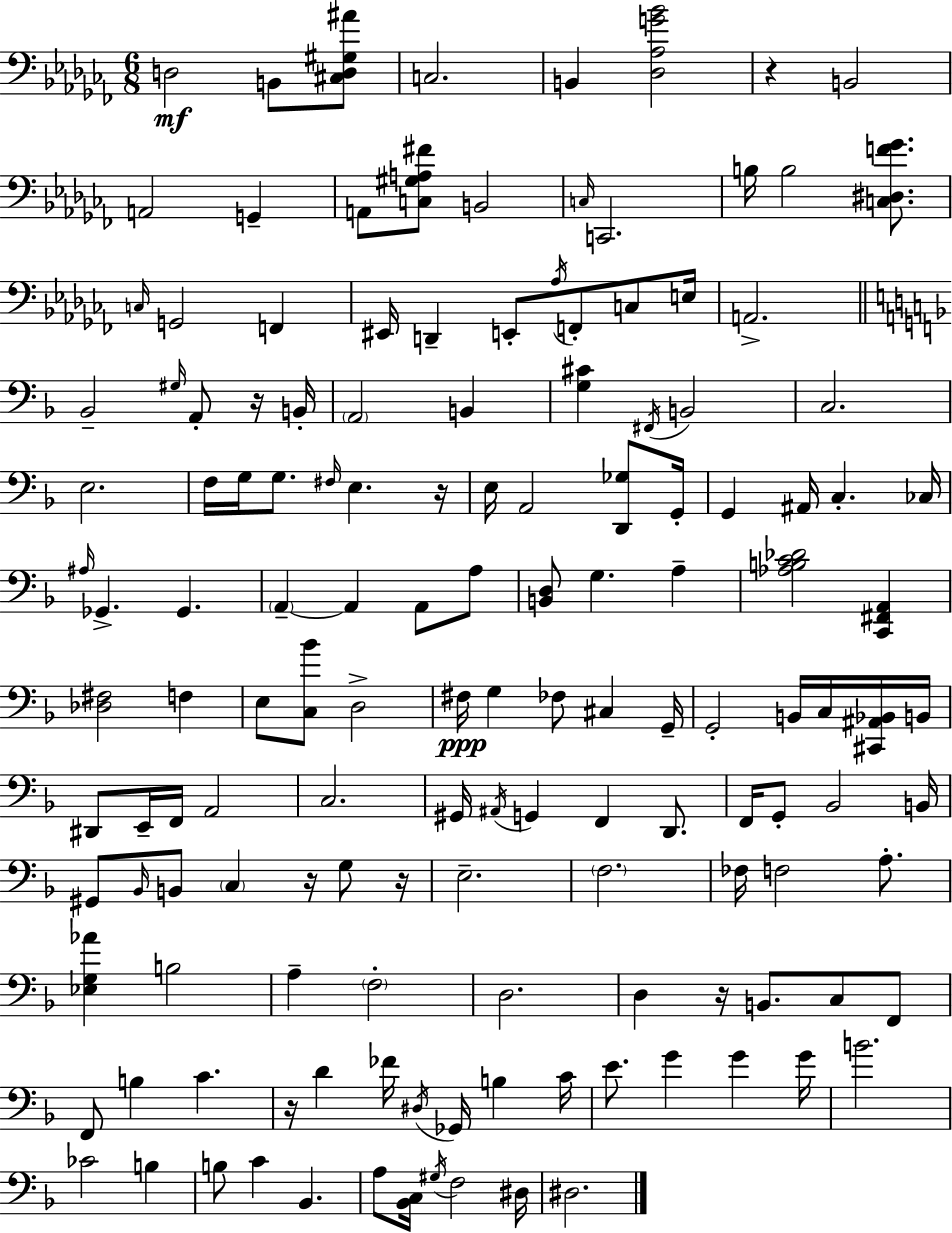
D3/h B2/e [C#3,D3,G#3,A#4]/e C3/h. B2/q [Db3,Ab3,G4,Bb4]/h R/q B2/h A2/h G2/q A2/e [C3,G#3,A3,F#4]/e B2/h {C3/s} C2/h. B3/s B3/h [C3,D#3,F4,Gb4]/e. {C3/s} G2/h F2/q E#2/s D2/q E2/e {Ab3/s} F2/e C3/e E3/s A2/h. Bb2/h {G#3/s} A2/e R/s B2/s A2/h B2/q [G3,C#4]/q {F#2/s} B2/h C3/h. E3/h. F3/s G3/s G3/e. {F#3/s} E3/q. R/s E3/s A2/h [D2,Gb3]/e G2/s G2/q A#2/s C3/q. Cb3/s {A#3/s} Gb2/q. Gb2/q. A2/q A2/q A2/e A3/e [B2,D3]/e G3/q. A3/q [Ab3,B3,C4,Db4]/h [C2,F#2,A2]/q [Db3,F#3]/h F3/q E3/e [C3,Bb4]/e D3/h F#3/s G3/q Fb3/e C#3/q G2/s G2/h B2/s C3/s [C#2,A#2,Bb2]/s B2/s D#2/e E2/s F2/s A2/h C3/h. G#2/s {A#2/s} G2/q F2/q D2/e. F2/s G2/e Bb2/h B2/s G#2/e {Bb2/s} B2/e C3/q R/s G3/e R/s E3/h. F3/h. Fb3/s F3/h A3/e. [Eb3,G3,Ab4]/q B3/h A3/q F3/h D3/h. D3/q R/s B2/e. C3/e F2/e F2/e B3/q C4/q. R/s D4/q Fb4/s {D#3/s} Gb2/s B3/q C4/s E4/e. G4/q G4/q G4/s B4/h. Cb4/h B3/q B3/e C4/q Bb2/q. A3/e [Bb2,C3]/s {G#3/s} F3/h D#3/s D#3/h.